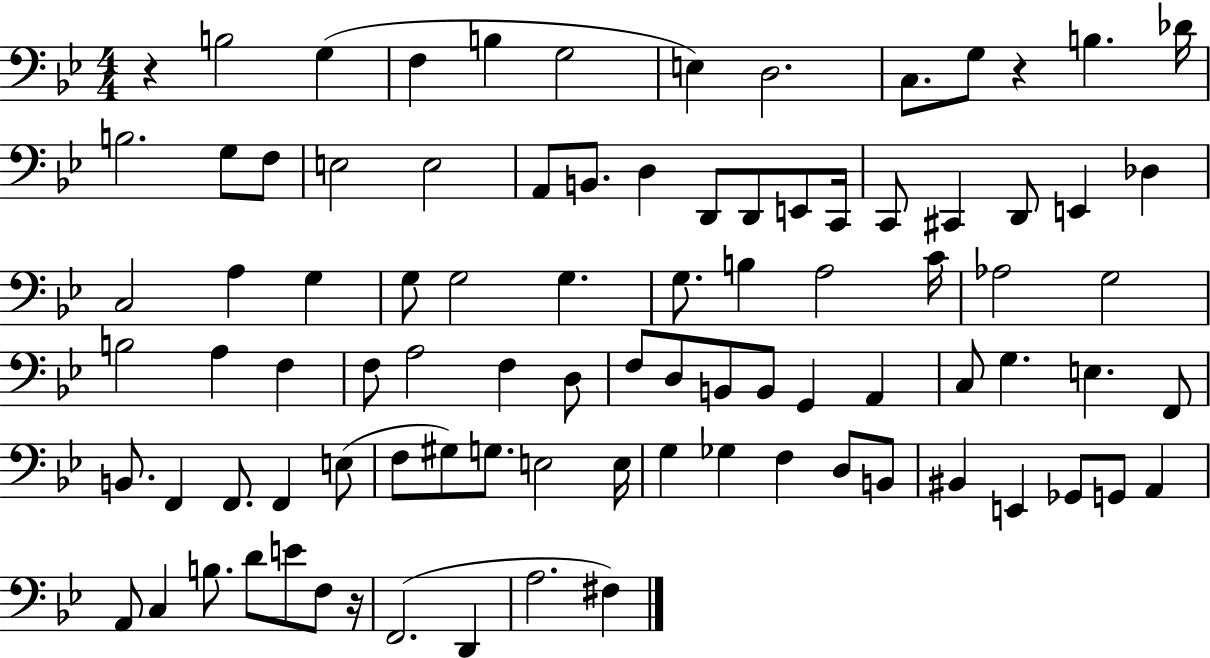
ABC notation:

X:1
T:
M:4/4
L:1/8
K:Bb clef=bass
z2 =B,4 (G,2 | F,2 =B,2 G,4 | =E,2) D,6 | C,3/2 G, z2 =B,3 _D/2 |
=B,6 G, F, | =E,4 =E,4 | A,, =B,,3/2 D,2 D,, D,, =E,, C,,/2 | C,, ^C,,2 D,, =E,,2 _D,2 |
C,4 A,2 G,2 | G, G,4 G,3 | G,3/2 =B,2 A,4 C/2 | _A,4 G,4 |
=B,4 A,2 F,2 | F, A,4 F,2 D, | F, D, =B,, =B,, G,,2 A,,2 | C, G,3 =E,3 F,, |
=B,,3/2 F,,2 F,,3/2 F,,2 (=E, | F, ^G,) =G,3/2 =E,4 =E,/2 | G,2 _G,2 F,2 D, =B,, | ^B,,2 =E,,2 _G,, =G,, A,,2 |
A,, C,2 =B,3/2 D =E F, z/2 | (F,,6 D,,2 | A,6 ^F,2) |]